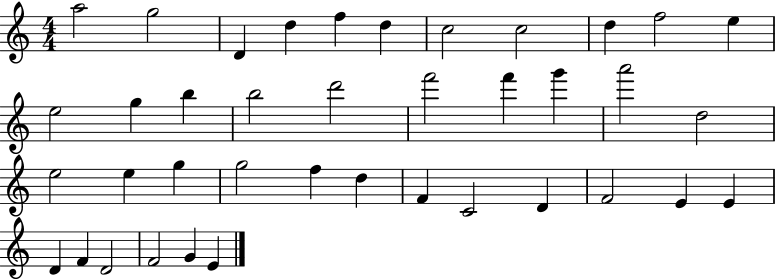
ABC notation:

X:1
T:
M:4/4
L:1/8
K:C
a4 g4 | D2 d2 f2 d2 | c4 c4 | d2 f4 e2 |
e4 g2 b2 | b4 d'4 | f'4 f'2 g'2 | a'4 d4 |
e4 e2 g2 | g4 f2 d2 | F2 C4 D2 | F4 E2 E2 |
D2 F2 D4 | F4 G2 E2 |]